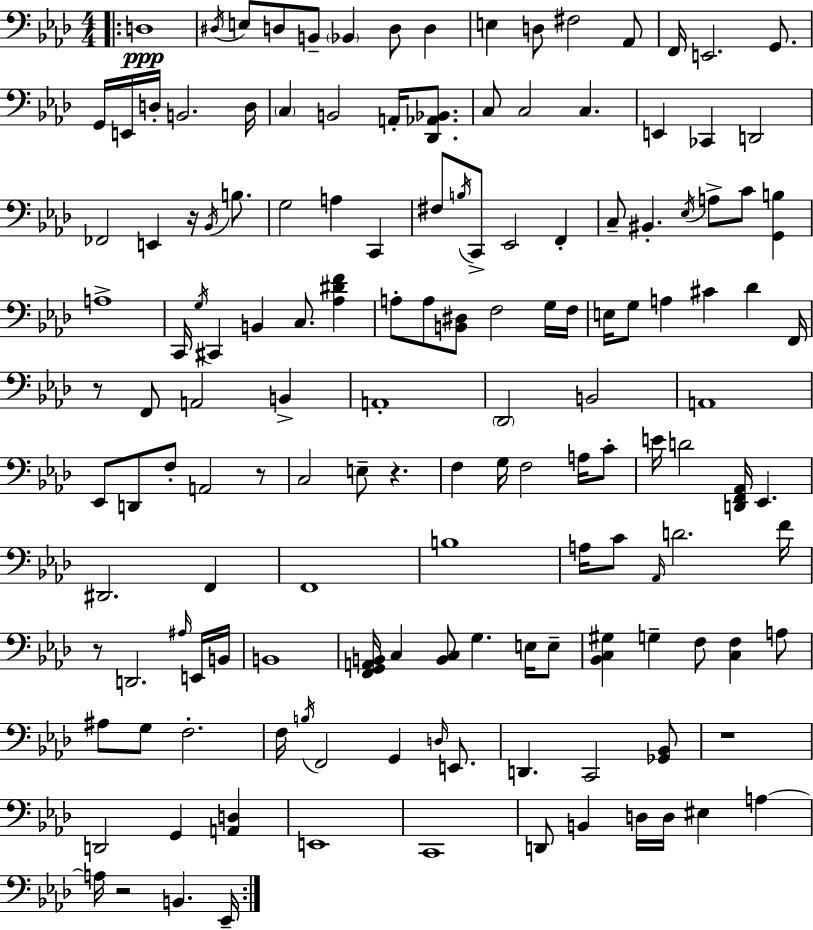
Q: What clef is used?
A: bass